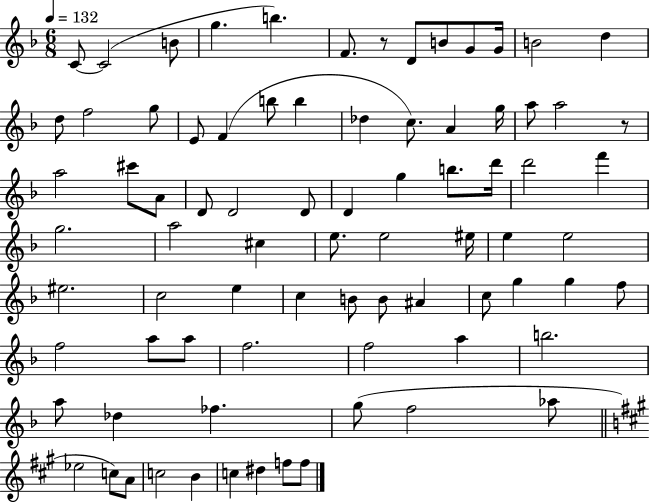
X:1
T:
M:6/8
L:1/8
Q:1/4=132
K:F
C- (C4 =B | g3 =b3) | F3/2 z D =B G G/2 | =B4 d2 |
d f4 g | E (F2 =b =b2 | _d2 c3/2) A2 g/2 | a a4 z |
a4 ^c' A | D D4 D | D2 g2 =b3/2 d'/2 | d'4 f'2 |
g6 | a4 ^c2 | e3/2 e4 ^e/2 | e2 e4 |
^e6 | c4 e2 | c2 =B =B ^A2 | c g2 g2 f |
f4 a a | f6 | f4 a2 | =b6 |
a _d2 _f3 | (g f4 _a ||
K:A
_e4 =c) A | =c4 B2 | =c2 ^d2 =f =f |]